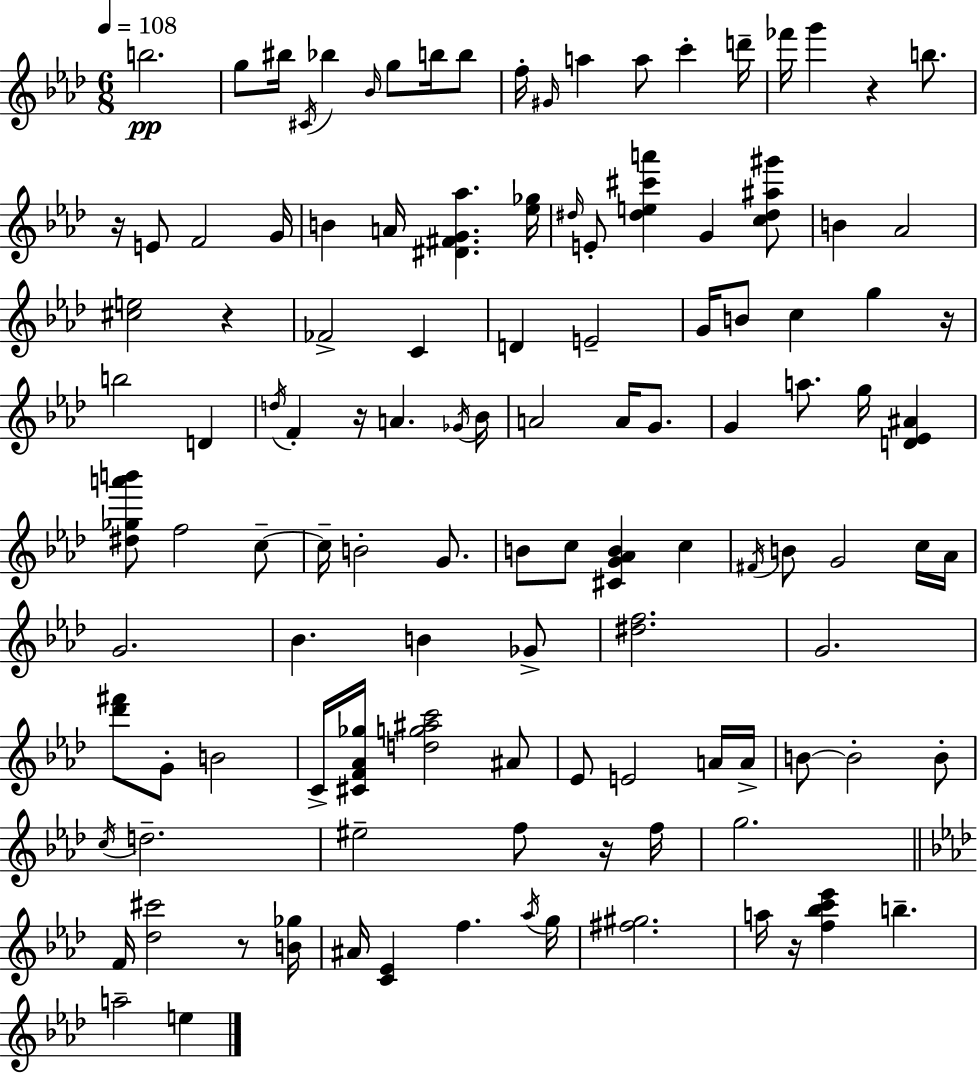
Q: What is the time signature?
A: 6/8